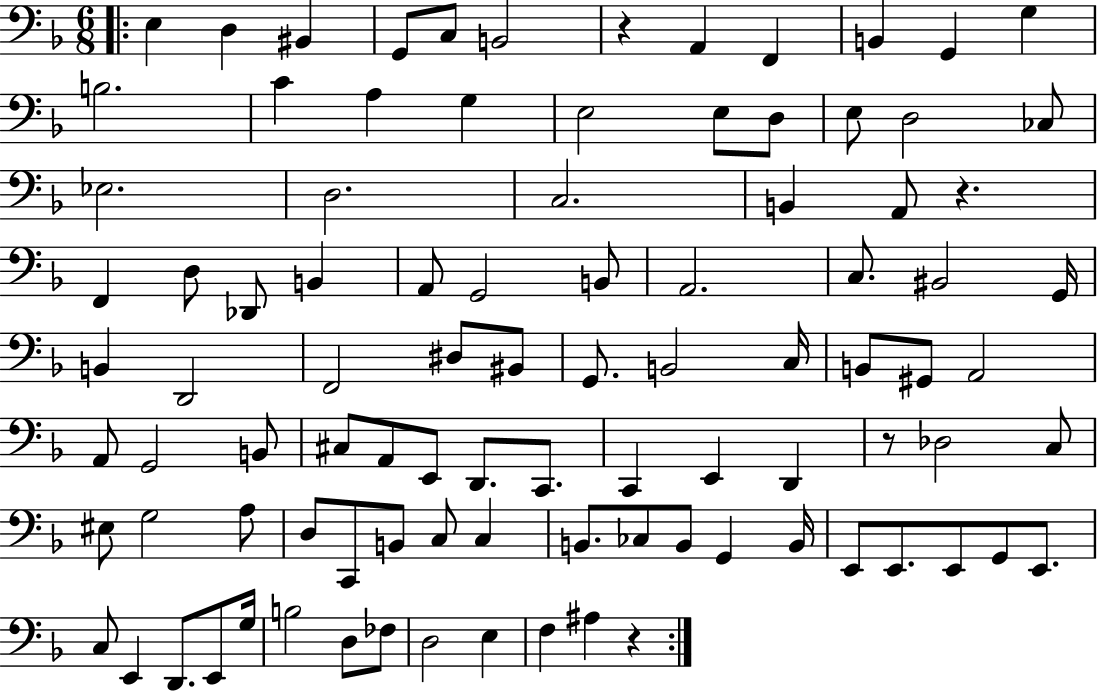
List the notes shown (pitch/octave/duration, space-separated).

E3/q D3/q B#2/q G2/e C3/e B2/h R/q A2/q F2/q B2/q G2/q G3/q B3/h. C4/q A3/q G3/q E3/h E3/e D3/e E3/e D3/h Cb3/e Eb3/h. D3/h. C3/h. B2/q A2/e R/q. F2/q D3/e Db2/e B2/q A2/e G2/h B2/e A2/h. C3/e. B#2/h G2/s B2/q D2/h F2/h D#3/e B#2/e G2/e. B2/h C3/s B2/e G#2/e A2/h A2/e G2/h B2/e C#3/e A2/e E2/e D2/e. C2/e. C2/q E2/q D2/q R/e Db3/h C3/e E#3/e G3/h A3/e D3/e C2/e B2/e C3/e C3/q B2/e. Cb3/e B2/e G2/q B2/s E2/e E2/e. E2/e G2/e E2/e. C3/e E2/q D2/e. E2/e G3/s B3/h D3/e Fb3/e D3/h E3/q F3/q A#3/q R/q